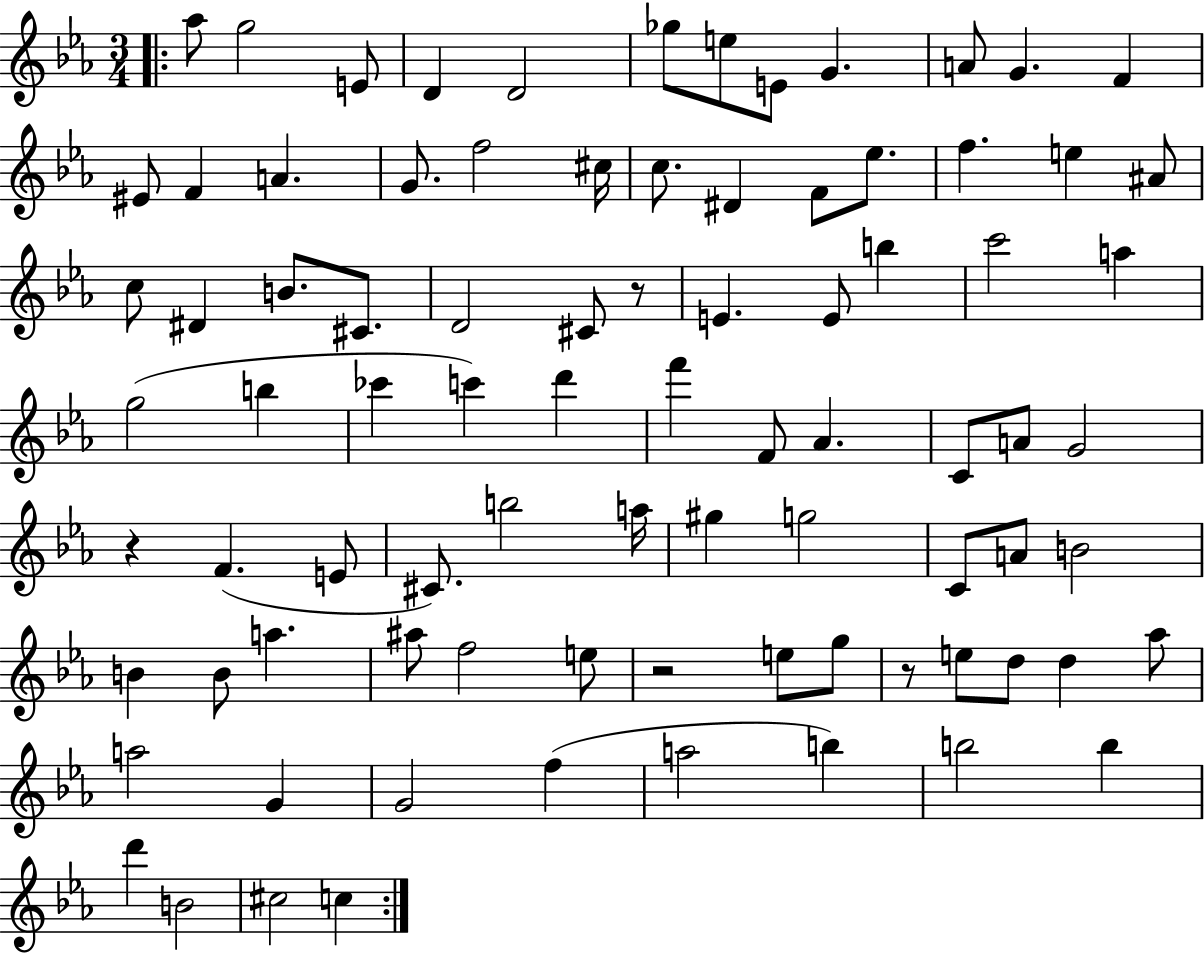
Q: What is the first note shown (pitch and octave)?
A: Ab5